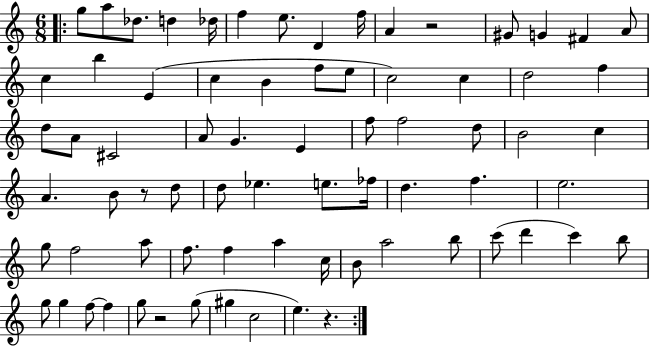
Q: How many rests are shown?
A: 4